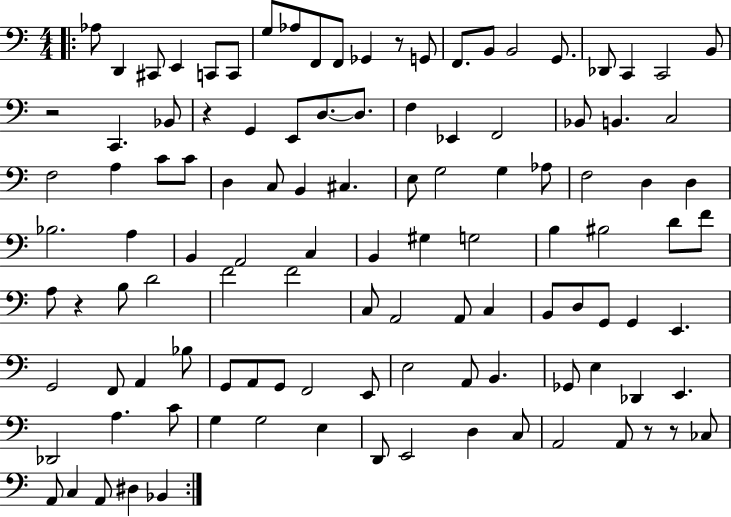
Ab3/e D2/q C#2/e E2/q C2/e C2/e G3/e Ab3/e F2/e F2/e Gb2/q R/e G2/e F2/e. B2/e B2/h G2/e. Db2/e C2/q C2/h B2/e R/h C2/q. Bb2/e R/q G2/q E2/e D3/e. D3/e. F3/q Eb2/q F2/h Bb2/e B2/q. C3/h F3/h A3/q C4/e C4/e D3/q C3/e B2/q C#3/q. E3/e G3/h G3/q Ab3/e F3/h D3/q D3/q Bb3/h. A3/q B2/q A2/h C3/q B2/q G#3/q G3/h B3/q B#3/h D4/e F4/e A3/e R/q B3/e D4/h F4/h F4/h C3/e A2/h A2/e C3/q B2/e D3/e G2/e G2/q E2/q. G2/h F2/e A2/q Bb3/e G2/e A2/e G2/e F2/h E2/e E3/h A2/e B2/q. Gb2/e E3/q Db2/q E2/q. Db2/h A3/q. C4/e G3/q G3/h E3/q D2/e E2/h D3/q C3/e A2/h A2/e R/e R/e Cb3/e A2/e C3/q A2/e D#3/q Bb2/q